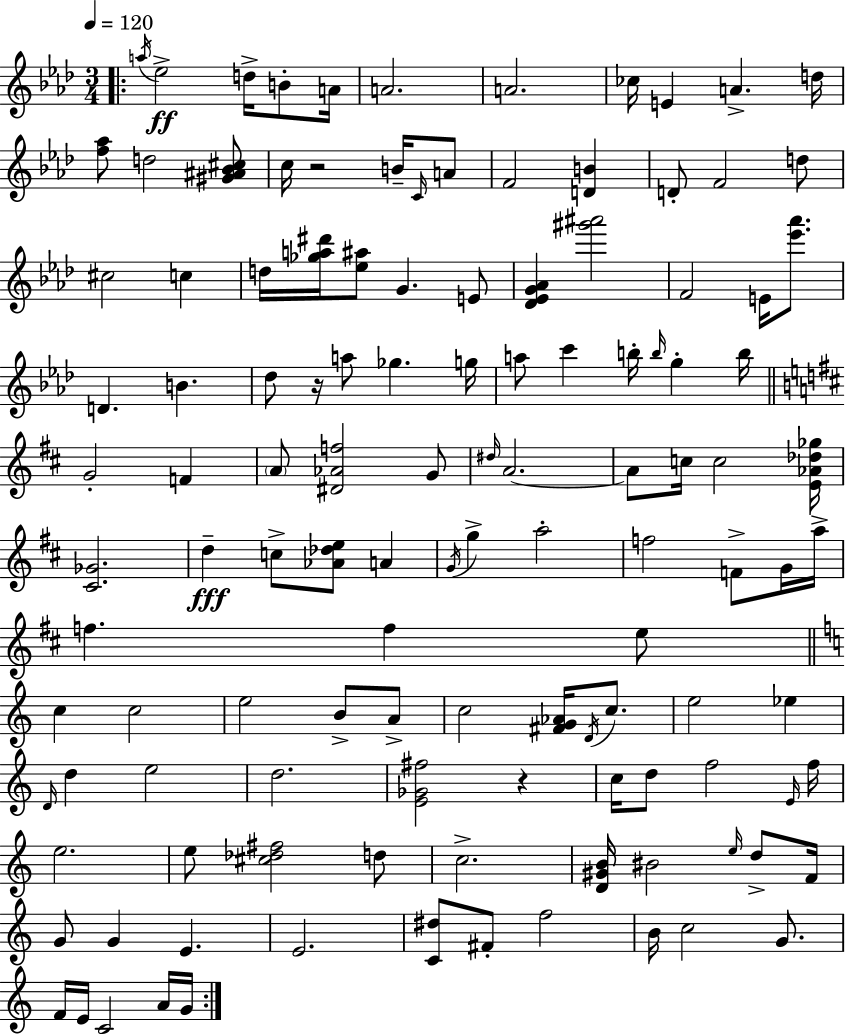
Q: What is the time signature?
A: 3/4